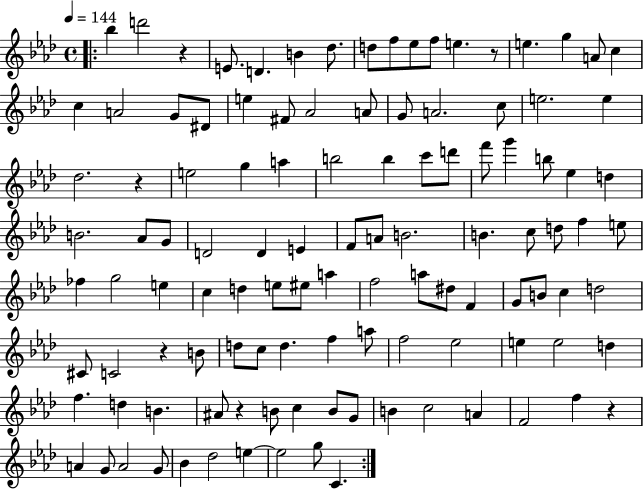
{
  \clef treble
  \time 4/4
  \defaultTimeSignature
  \key aes \major
  \tempo 4 = 144
  \repeat volta 2 { \bar ".|:" bes''4 d'''2 r4 | e'8. d'4. b'4 des''8. | d''8 f''8 ees''8 f''8 e''4. r8 | e''4. g''4 a'8 c''4 | \break c''4 a'2 g'8 dis'8 | e''4 fis'8 aes'2 a'8 | g'8 a'2. c''8 | e''2. e''4 | \break des''2. r4 | e''2 g''4 a''4 | b''2 b''4 c'''8 d'''8 | f'''8 g'''4 b''8 ees''4 d''4 | \break b'2. aes'8 g'8 | d'2 d'4 e'4 | f'8 a'8 b'2. | b'4. c''8 d''8 f''4 e''8 | \break fes''4 g''2 e''4 | c''4 d''4 e''8 eis''8 a''4 | f''2 a''8 dis''8 f'4 | g'8 b'8 c''4 d''2 | \break cis'8 c'2 r4 b'8 | d''8 c''8 d''4. f''4 a''8 | f''2 ees''2 | e''4 e''2 d''4 | \break f''4. d''4 b'4. | ais'8 r4 b'8 c''4 b'8 g'8 | b'4 c''2 a'4 | f'2 f''4 r4 | \break a'4 g'8 a'2 g'8 | bes'4 des''2 e''4~ | e''2 g''8 c'4. | }
}